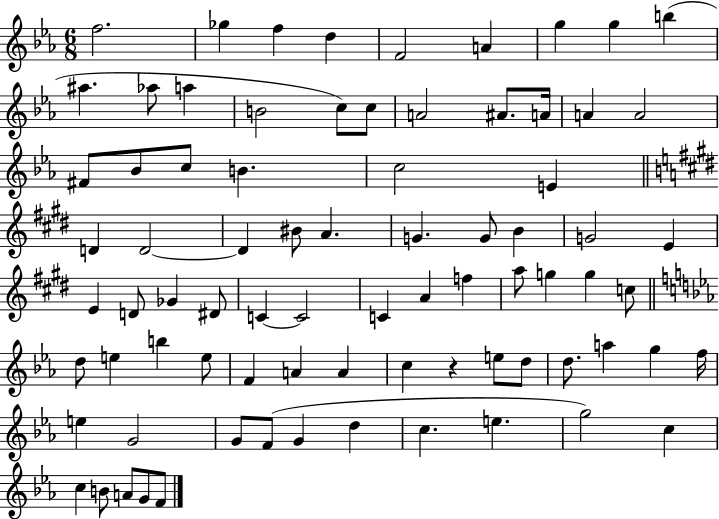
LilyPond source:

{
  \clef treble
  \numericTimeSignature
  \time 6/8
  \key ees \major
  f''2. | ges''4 f''4 d''4 | f'2 a'4 | g''4 g''4 b''4( | \break ais''4. aes''8 a''4 | b'2 c''8) c''8 | a'2 ais'8. a'16 | a'4 a'2 | \break fis'8 bes'8 c''8 b'4. | c''2 e'4 | \bar "||" \break \key e \major d'4 d'2~ | d'4 bis'8 a'4. | g'4. g'8 b'4 | g'2 e'4 | \break e'4 d'8 ges'4 dis'8 | c'4~ c'2 | c'4 a'4 f''4 | a''8 g''4 g''4 c''8 | \break \bar "||" \break \key ees \major d''8 e''4 b''4 e''8 | f'4 a'4 a'4 | c''4 r4 e''8 d''8 | d''8. a''4 g''4 f''16 | \break e''4 g'2 | g'8 f'8( g'4 d''4 | c''4. e''4. | g''2) c''4 | \break c''4 b'8 a'8 g'8 f'8 | \bar "|."
}